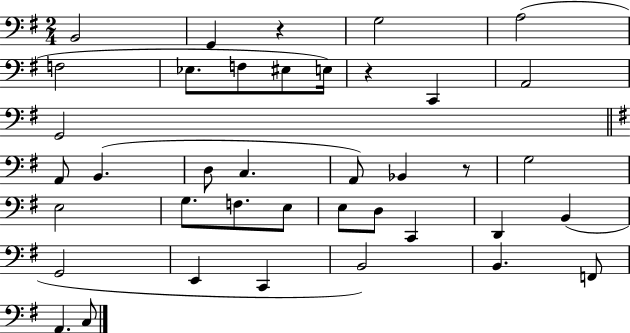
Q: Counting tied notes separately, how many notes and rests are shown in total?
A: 39